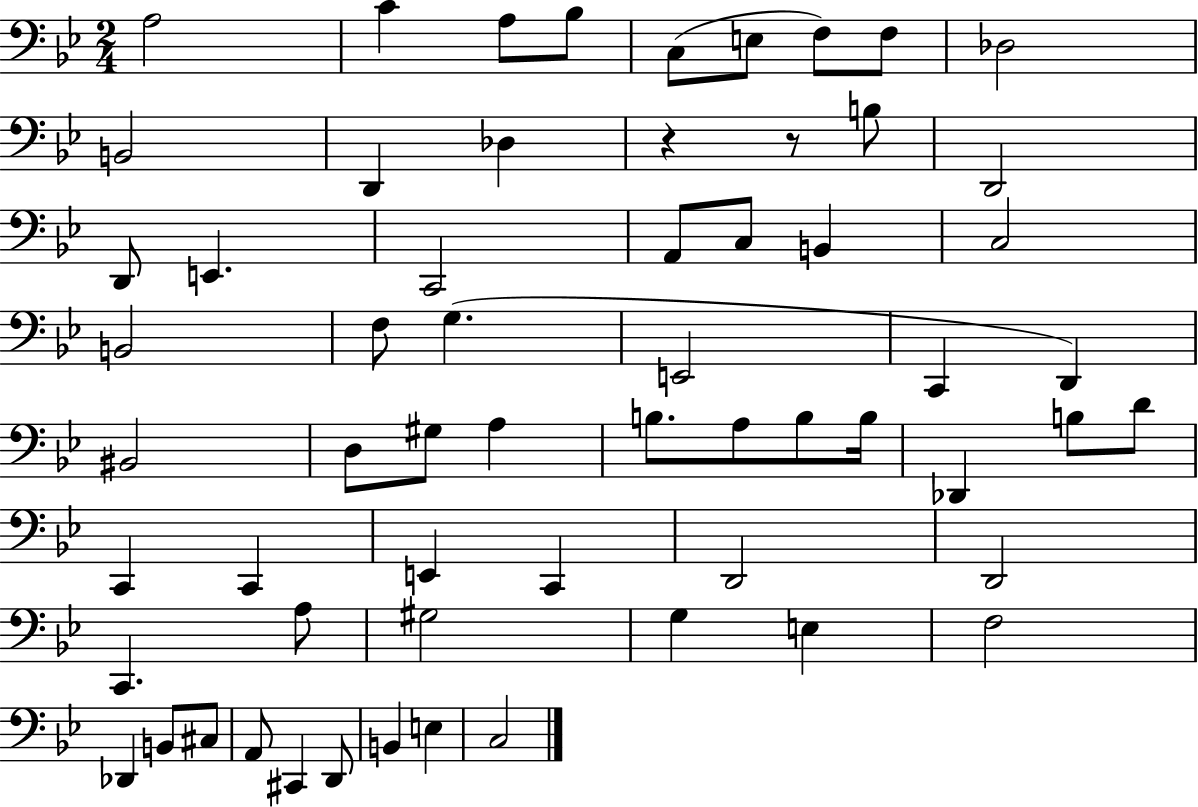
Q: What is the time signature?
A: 2/4